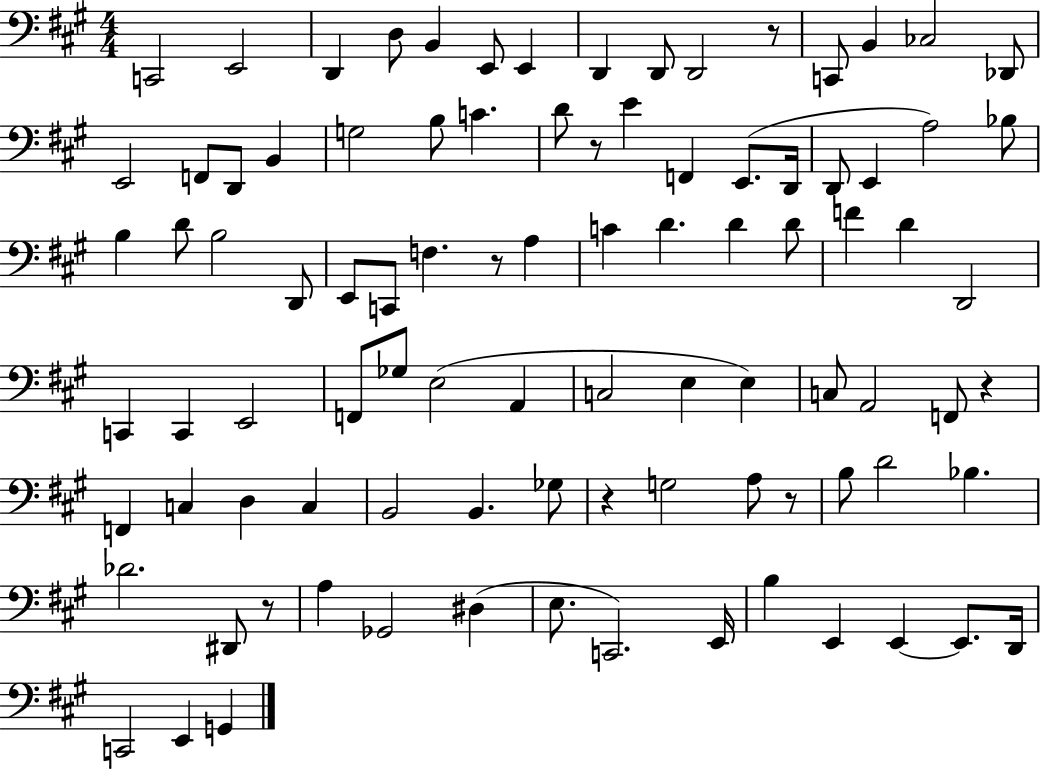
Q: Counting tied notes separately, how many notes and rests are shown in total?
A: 93